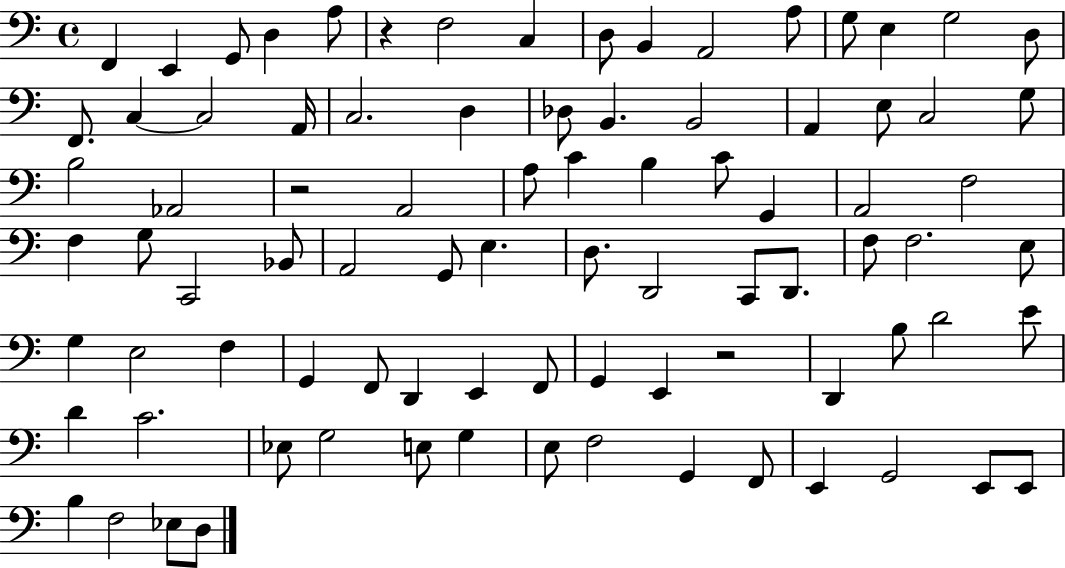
X:1
T:
M:C
L:1/8
K:C clef=bass
F,,2 E,,2 G,, D,2 A, | z2 F,4 C,2 | D, B,,2 A,,4 A, | G, E,2 G,4 D, |
F,,3/2 C,2- C,4 A,,/2 | C,6 D,2 | _D, B,,3 B,,4 | A,,2 E, C,4 G, |
B,4 _A,,4 | z4 A,,4 | A, C2 B,2 C G,,2 | A,,4 F,4 |
F,2 G, C,,4 _B,, | A,,4 G,, E,3 | D,3/2 D,,4 C,, D,,3/2 | F, F,6 E, |
G,2 E,4 F,2 | G,,2 F,, D,,2 E,,2 F,, | G,,2 E,,2 z4 | D,,2 B, D4 E |
D2 C6 | _E, G,4 =E, G,2 | E, F,4 G,,2 F,, | E,,2 G,,4 E,, E,, |
B,2 F,4 _E, D, |]